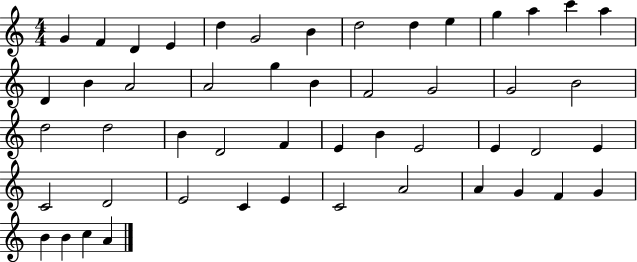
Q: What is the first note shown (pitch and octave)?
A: G4